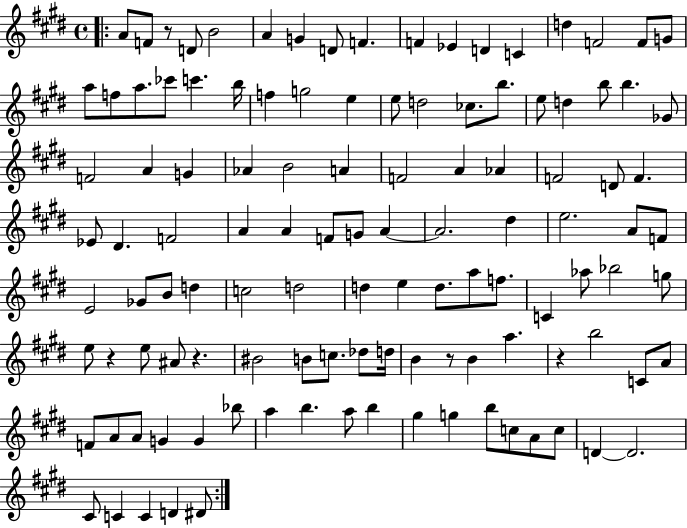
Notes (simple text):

A4/e F4/e R/e D4/e B4/h A4/q G4/q D4/e F4/q. F4/q Eb4/q D4/q C4/q D5/q F4/h F4/e G4/e A5/e F5/e A5/e. Cb6/e C6/q. B5/s F5/q G5/h E5/q E5/e D5/h Cb5/e. B5/e. E5/e D5/q B5/e B5/q. Gb4/e F4/h A4/q G4/q Ab4/q B4/h A4/q F4/h A4/q Ab4/q F4/h D4/e F4/q. Eb4/e D#4/q. F4/h A4/q A4/q F4/e G4/e A4/q A4/h. D#5/q E5/h. A4/e F4/e E4/h Gb4/e B4/e D5/q C5/h D5/h D5/q E5/q D5/e. A5/e F5/e. C4/q Ab5/e Bb5/h G5/e E5/e R/q E5/e A#4/e R/q. B#4/h B4/e C5/e. Db5/e D5/s B4/q R/e B4/q A5/q. R/q B5/h C4/e A4/e F4/e A4/e A4/e G4/q G4/q Bb5/e A5/q B5/q. A5/e B5/q G#5/q G5/q B5/e C5/e A4/e C5/e D4/q D4/h. C#4/e C4/q C4/q D4/q D#4/e